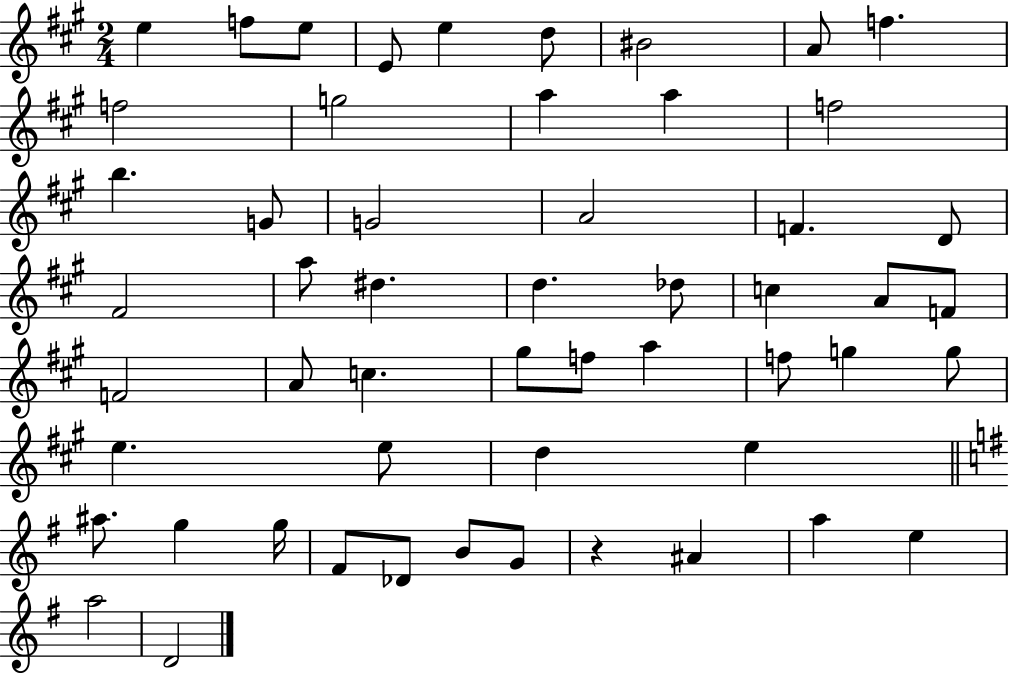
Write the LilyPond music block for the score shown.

{
  \clef treble
  \numericTimeSignature
  \time 2/4
  \key a \major
  e''4 f''8 e''8 | e'8 e''4 d''8 | bis'2 | a'8 f''4. | \break f''2 | g''2 | a''4 a''4 | f''2 | \break b''4. g'8 | g'2 | a'2 | f'4. d'8 | \break fis'2 | a''8 dis''4. | d''4. des''8 | c''4 a'8 f'8 | \break f'2 | a'8 c''4. | gis''8 f''8 a''4 | f''8 g''4 g''8 | \break e''4. e''8 | d''4 e''4 | \bar "||" \break \key g \major ais''8. g''4 g''16 | fis'8 des'8 b'8 g'8 | r4 ais'4 | a''4 e''4 | \break a''2 | d'2 | \bar "|."
}